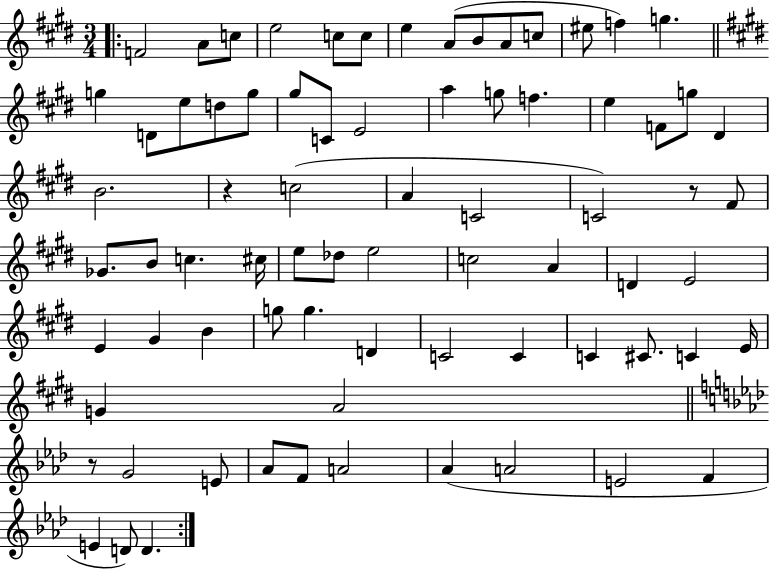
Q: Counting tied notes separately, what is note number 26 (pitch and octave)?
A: E5